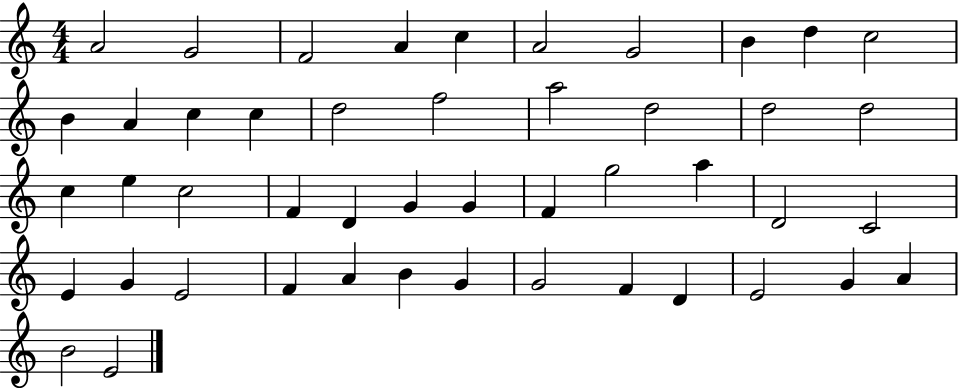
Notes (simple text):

A4/h G4/h F4/h A4/q C5/q A4/h G4/h B4/q D5/q C5/h B4/q A4/q C5/q C5/q D5/h F5/h A5/h D5/h D5/h D5/h C5/q E5/q C5/h F4/q D4/q G4/q G4/q F4/q G5/h A5/q D4/h C4/h E4/q G4/q E4/h F4/q A4/q B4/q G4/q G4/h F4/q D4/q E4/h G4/q A4/q B4/h E4/h